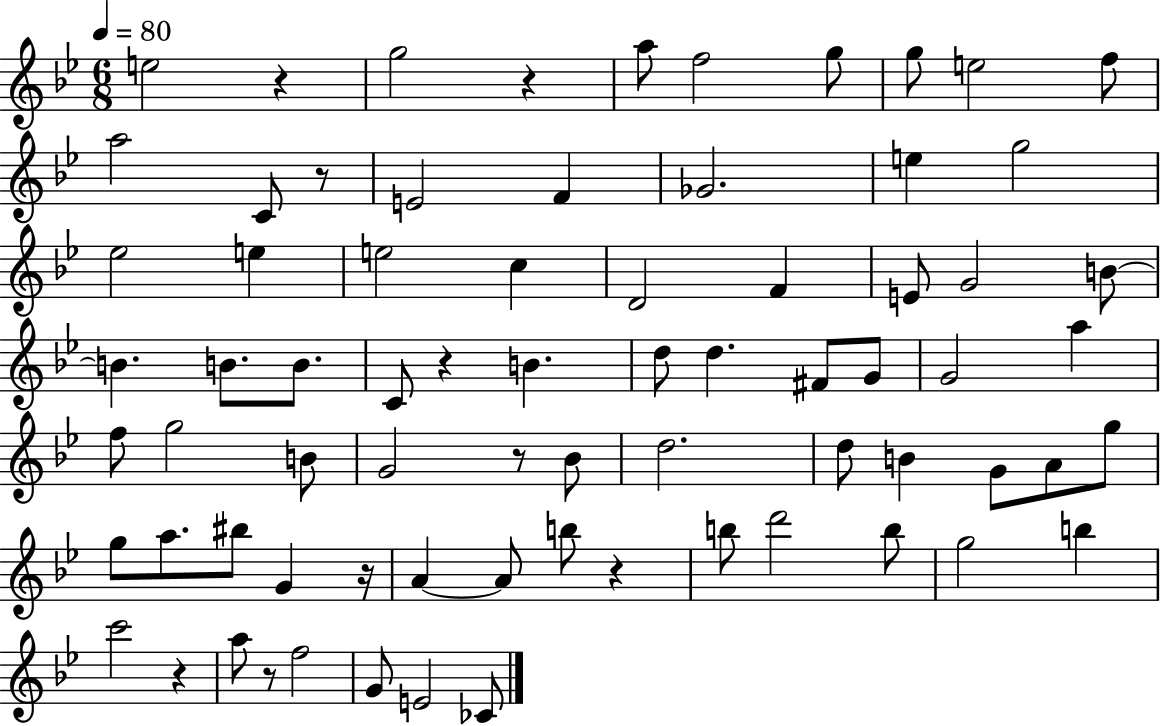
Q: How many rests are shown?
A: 9